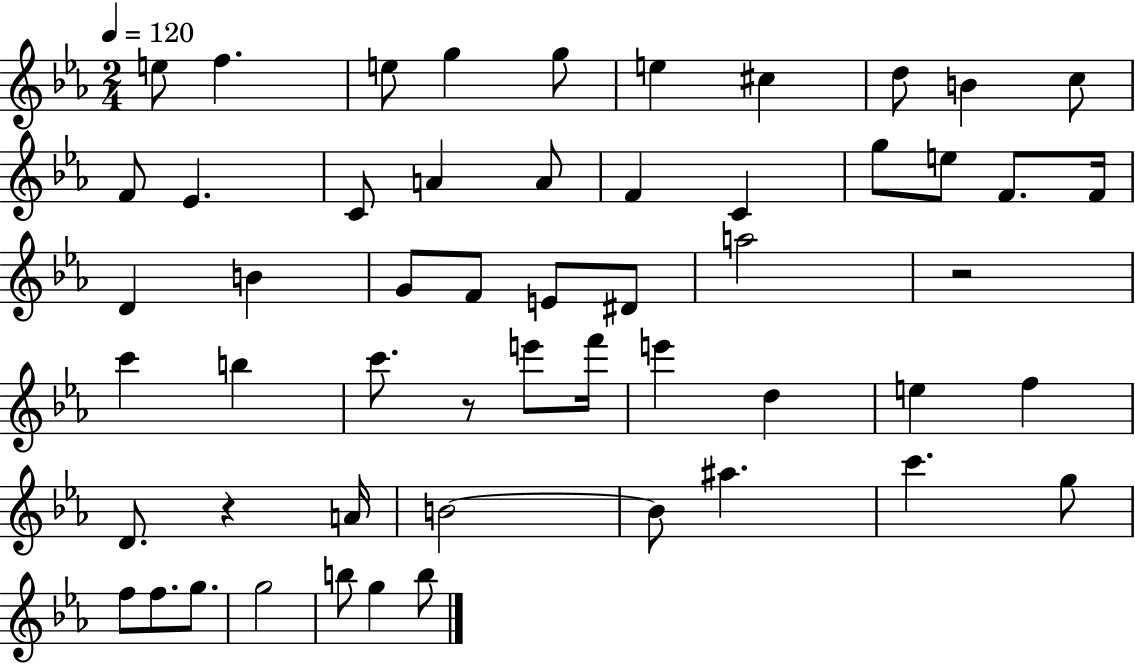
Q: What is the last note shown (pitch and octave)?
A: B5